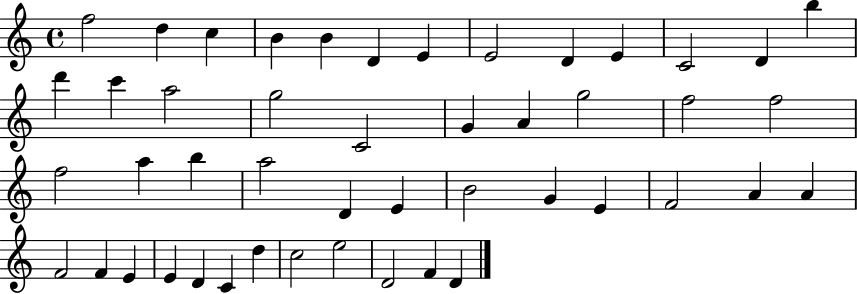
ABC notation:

X:1
T:
M:C
L:1/8
K:C
f4 d2 c2 | B2 B2 D2 E2 | E4 D2 E2 | C4 D2 b2 |
d'2 c'2 a4 | g4 C4 | G2 A2 g4 | f4 f4 |
f4 a2 b2 | a4 D2 E2 | B4 G2 E2 | F4 A2 A2 |
F4 F2 E2 | E2 D2 C2 d2 | c4 e4 | D4 F2 D2 |]